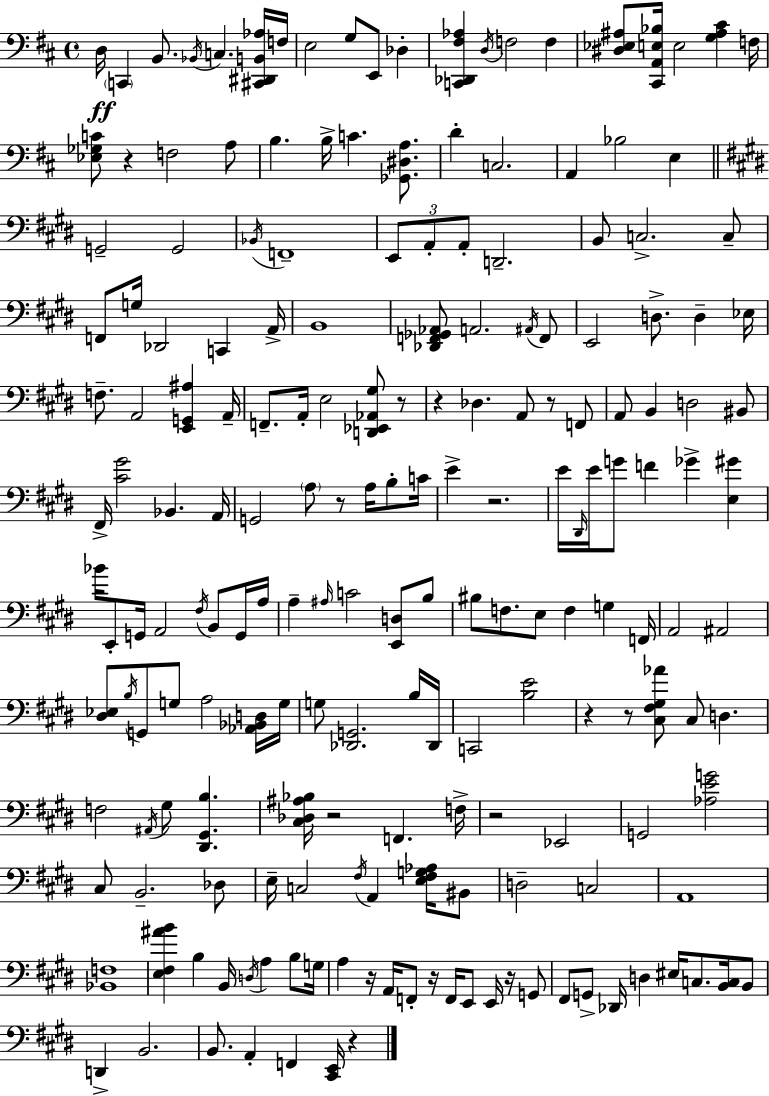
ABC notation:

X:1
T:
M:C
L:1/8
K:D clef=bass
!ff!D,/2 =C,,2 B,,3/2 {/_B,,/2} =C,3 [^C,,^D,,=B,,_A,]/2 =F,/2 | E,4 G, E,, ._D,2 | [=C,,_D,,F,_A,]2 {/=D,/2} =F,4 =F,2 | [^D,_E,^A,] [C,,=A,,=E,_B,]/2 =E,4 [G,^A,C]2 =F,/2 |
[_E,_G,=C] z2 =F,4 A, | B,3 !accent!B,/2 =C3 [_G,,^D,A,]3/2 | .D2 =C,6 | A,,2 _B,4 E,2 ||
K:E clef=bass
!tenuto!=G,,4 =G,,4 | {/_B,,/2} !tenuto!=F,,8 | (3E,, .A,, .A,, !tenuto!=D,,6 | B,, !accent!=C,6 !tenuto!=C, |
=F,, =G,/2 _D,,4 =C,,2 !accent!A,,/2 | B,,8 | [_D,,=F,,_G,,_A,,] =A,,6 {/^A,,/2} =F,, | E,,4 !accent!=D,3/2 !tenuto!=D,2 _E,/2 |
!tenuto!=F,3/2 A,,4 [E,,=G,,^A,]2 !tenuto!=A,,/2 | !tenuto!=F,,3/2 .A,,/2 E,4 [=D,,_E,,_A,,G,] z | z2 _D,3 A,, z =F,, | A,, B,,2 =D,4 ^B,, |
!accent!F,,/2 [CG]4 _B,,3 A,,/2 | =G,,4 A, z A,/2 .B, =C/2 | !accent!E2 z6 | E/2 {D,,/2} E/2 =G =F2 !accent!_G2 [E,^G]2 |
_B/2 .E,, =G,,/2 A,,4 {/F,/2} =B,, =G,,/2 A,/2 | !tenuto!A,2 {^A,/2} =C4 [E,,=D,] B, | ^B, =F,3/2 E, =F,2 =G,2 =F,,/2 | A,,4 ^A,,4 |
[D,_E,] {/B,/2} =G,, =G, A,4 [_A,,_B,,=D,]/2 =G,/2 | =G, [_D,,=G,,]6 B,/2 _D,,/2 | =C,,4 [B,E]4 | z2 z [C,F,G,_A] C, =D,3 |
=F,4 {/^A,,/2} G, [D,,G,,B,]3 | [C,_D,^A,_B,]/2 z4 =F,,3 !accent!=F,/2 | z4 _E,,4 | =G,,4 [_A,E=G]4 |
C, !tenuto!B,,6 _D, | !tenuto!E,/2 =C,4 {/F,/2} A,,2 [E,F,=G,_A,]/2 ^B,, | !tenuto!=D,4 =C,4 | A,,8 |
[_B,,=F,]8 | [E,F,^AB]2 B,2 B,,/2 {/=D,/2} =A,2 B, =G,/2 | A,2 z/2 A,,/2 .=F,, z/2 =F,,/2 E,, E,,/2 z/2 =G,, | F,, !accent!=G,, _D,,/2 =D,2 ^E,/2 =C,3/2 [B,,=C,]/2 B,, |
!accent!=D,,2 B,,6 | B,,3/2 .A,,2 =F,,2 [C,,E,,]/2 z2 |]